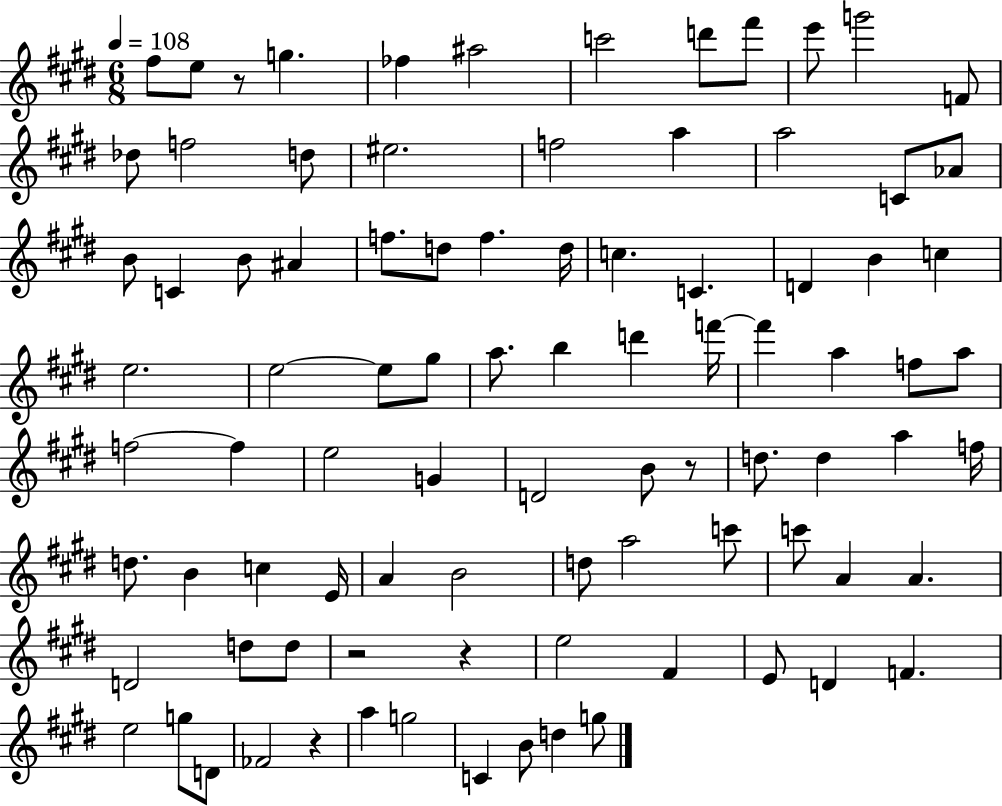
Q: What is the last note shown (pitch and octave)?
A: G5